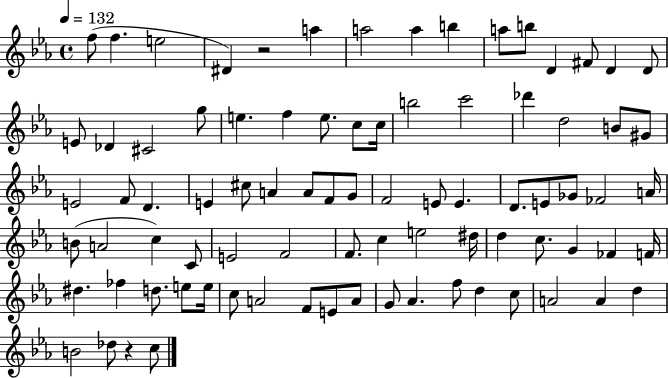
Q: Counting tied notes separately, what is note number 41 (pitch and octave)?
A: E4